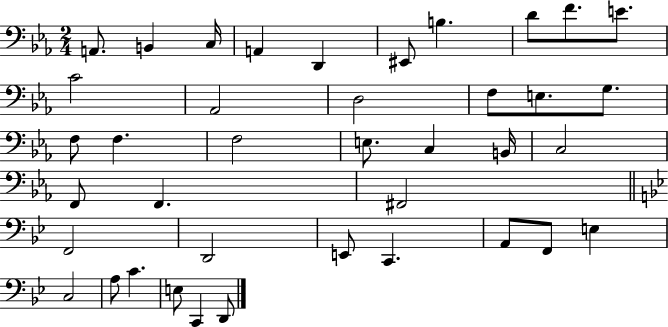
X:1
T:
M:2/4
L:1/8
K:Eb clef=bass
=A,,3/2 =B,,2 C,/2 | =A,,2 D,,2 | ^E,, =B,3 | D F3/2 =E3/2 |
C4 | A,,4 | D,4 | F, =E,3/2 G,3/2 |
F, F,3 | F,4 | =E,3/2 C,2 =B,,/2 | C,4 |
F,, F,,3 | ^F,,4 ||
K:Bb clef=bass
F,,4 | D,,4 | =E,, C,,3 | A,, F,, =E,2 |
C,4 | A, C3 | =E, C,,2 D,, |]